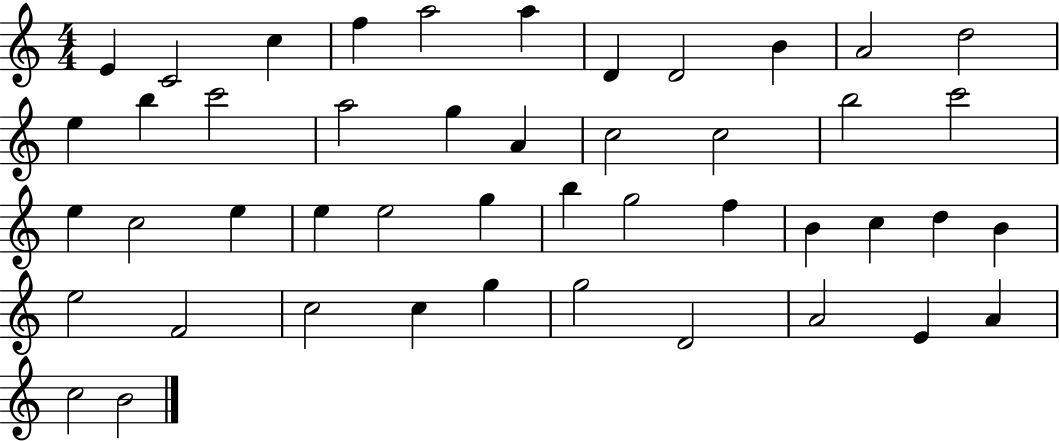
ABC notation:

X:1
T:
M:4/4
L:1/8
K:C
E2 C4 c2 | f2 a4 a2 | D2 D4 B2 | A4 d4 |
e2 b2 c'4 | a4 g2 A2 | c4 c4 | b4 c'4 |
e2 c4 e2 | e2 e4 g2 | b2 g4 f2 | B2 c2 d2 B2 |
e4 F4 | c4 c2 g2 | g4 D4 | A4 E2 A2 |
c4 B4 |]